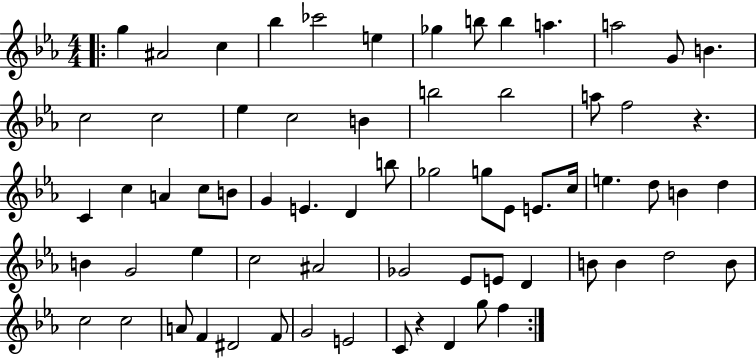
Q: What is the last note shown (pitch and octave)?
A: F5